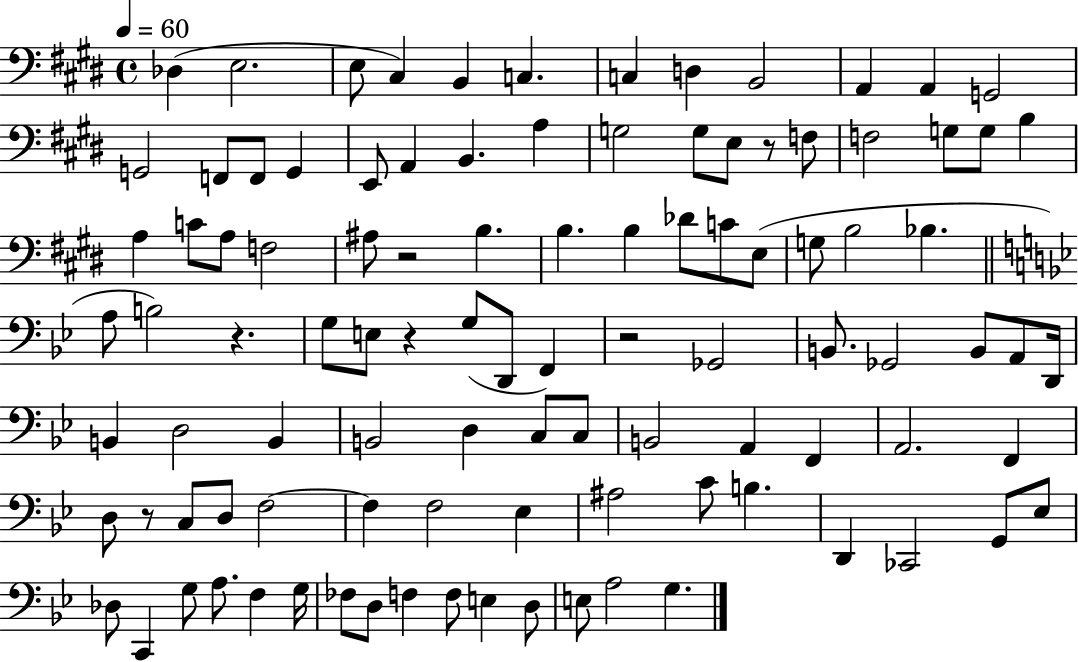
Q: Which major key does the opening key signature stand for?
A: E major